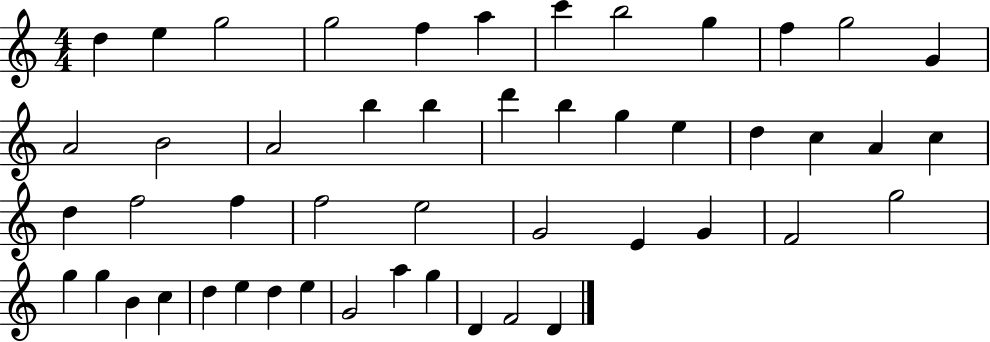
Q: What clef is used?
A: treble